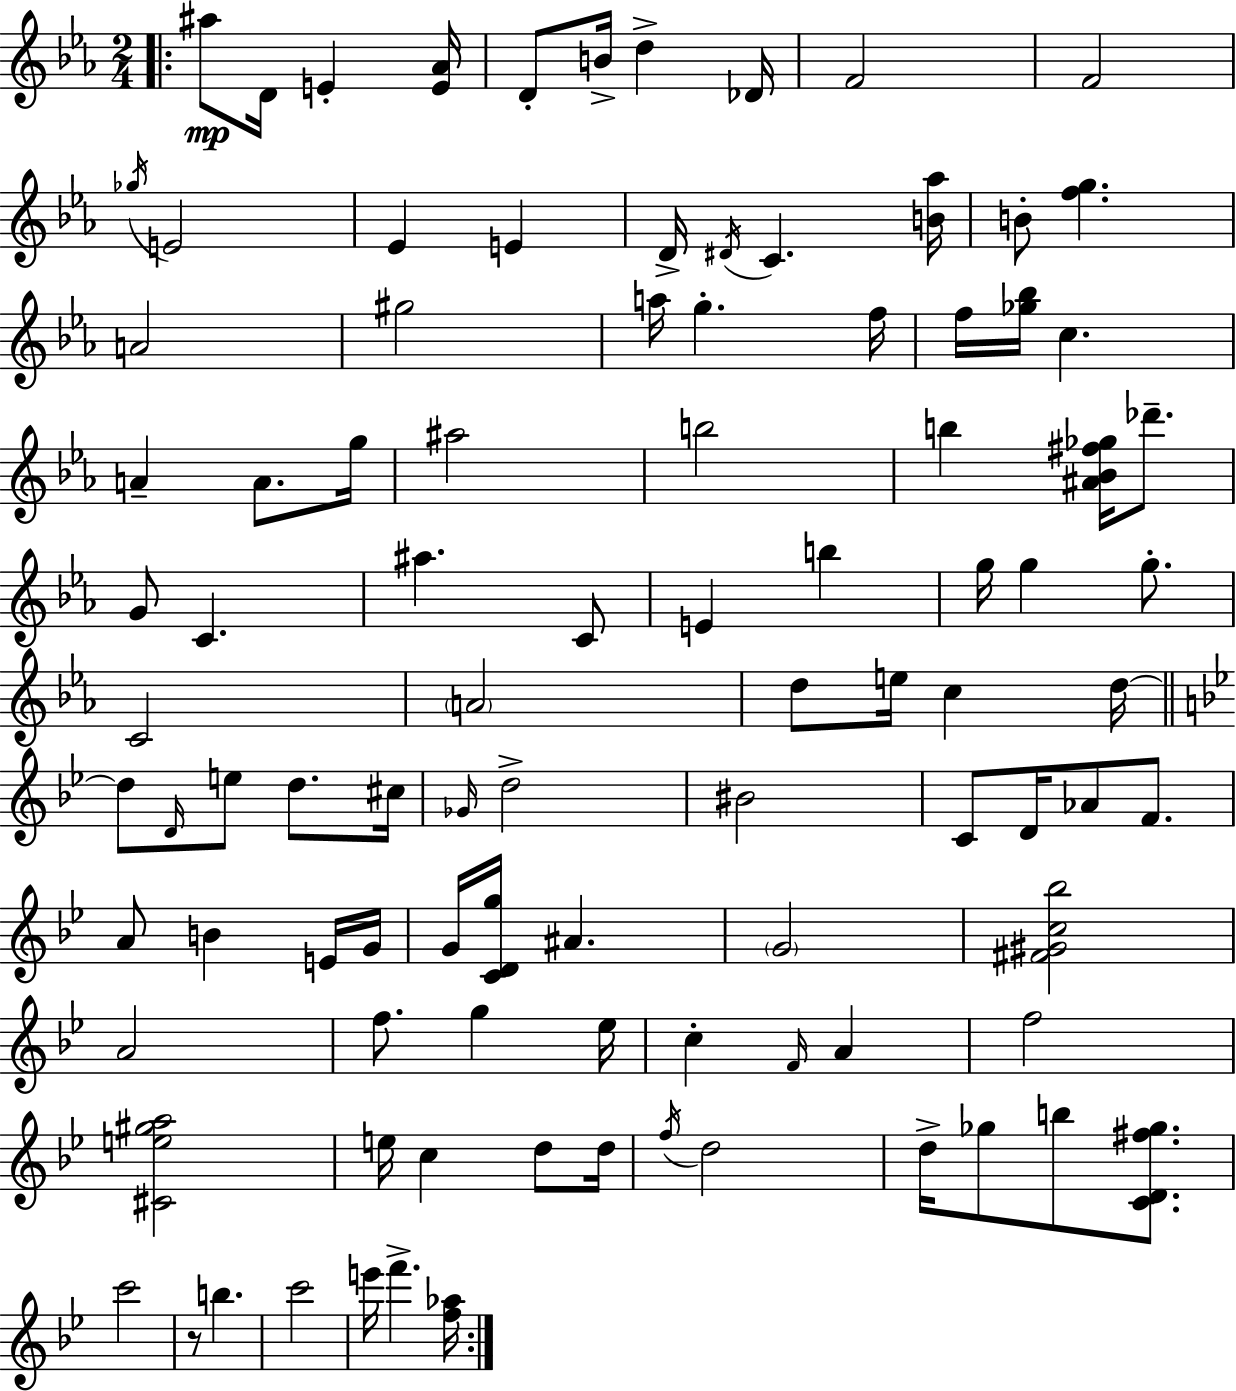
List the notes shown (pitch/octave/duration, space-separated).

A#5/e D4/s E4/q [E4,Ab4]/s D4/e B4/s D5/q Db4/s F4/h F4/h {Gb5/s} E4/h Eb4/q E4/q D4/s {D#4/s} C4/q. [B4,Ab5]/s B4/e [F5,G5]/q. A4/h G#5/h A5/s G5/q. F5/s F5/s [Gb5,Bb5]/s C5/q. A4/q A4/e. G5/s A#5/h B5/h B5/q [A#4,Bb4,F#5,Gb5]/s Db6/e. G4/e C4/q. A#5/q. C4/e E4/q B5/q G5/s G5/q G5/e. C4/h A4/h D5/e E5/s C5/q D5/s D5/e {D4/s} E5/e D5/e. C#5/s {Gb4/s} D5/h B#4/h C4/e D4/s Ab4/e F4/e. A4/e B4/q E4/s G4/s G4/s [C4,D4,G5]/s A#4/q. G4/h [F#4,G#4,C5,Bb5]/h A4/h F5/e. G5/q Eb5/s C5/q {F4/s} A4/q F5/h [C#4,E5,G#5,A5]/h E5/s C5/q D5/e D5/s {F5/s} D5/h D5/s Gb5/e B5/e [C4,D4,F#5,Gb5]/e. C6/h R/e B5/q. C6/h E6/s F6/q. [F5,Ab5]/s